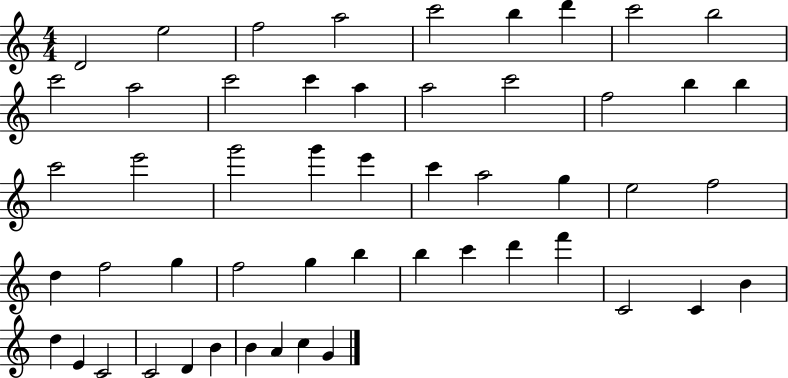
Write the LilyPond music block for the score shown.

{
  \clef treble
  \numericTimeSignature
  \time 4/4
  \key c \major
  d'2 e''2 | f''2 a''2 | c'''2 b''4 d'''4 | c'''2 b''2 | \break c'''2 a''2 | c'''2 c'''4 a''4 | a''2 c'''2 | f''2 b''4 b''4 | \break c'''2 e'''2 | g'''2 g'''4 e'''4 | c'''4 a''2 g''4 | e''2 f''2 | \break d''4 f''2 g''4 | f''2 g''4 b''4 | b''4 c'''4 d'''4 f'''4 | c'2 c'4 b'4 | \break d''4 e'4 c'2 | c'2 d'4 b'4 | b'4 a'4 c''4 g'4 | \bar "|."
}